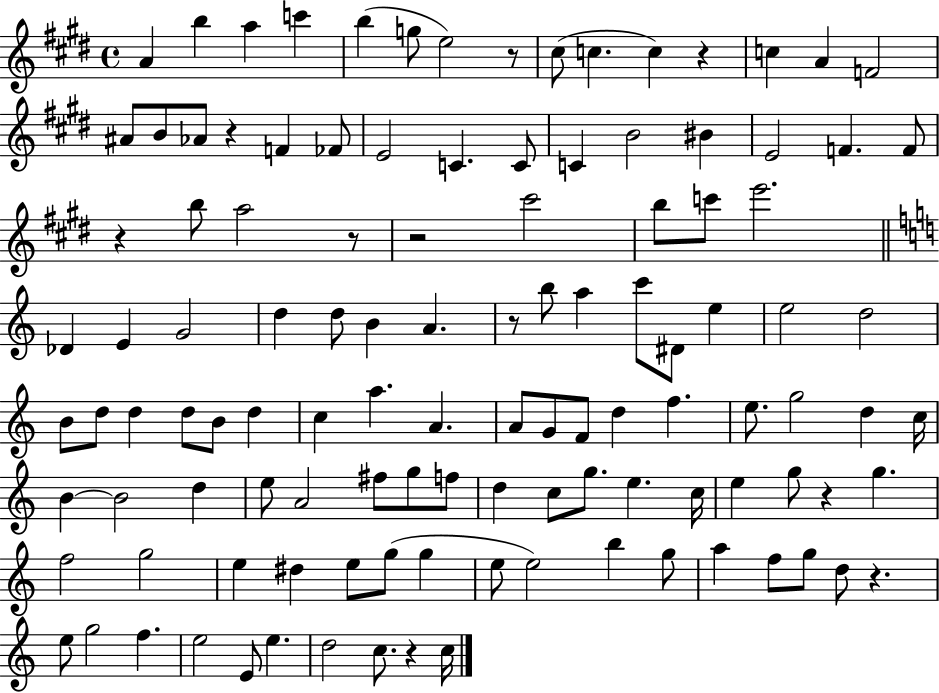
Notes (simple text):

A4/q B5/q A5/q C6/q B5/q G5/e E5/h R/e C#5/e C5/q. C5/q R/q C5/q A4/q F4/h A#4/e B4/e Ab4/e R/q F4/q Fb4/e E4/h C4/q. C4/e C4/q B4/h B#4/q E4/h F4/q. F4/e R/q B5/e A5/h R/e R/h C#6/h B5/e C6/e E6/h. Db4/q E4/q G4/h D5/q D5/e B4/q A4/q. R/e B5/e A5/q C6/e D#4/e E5/q E5/h D5/h B4/e D5/e D5/q D5/e B4/e D5/q C5/q A5/q. A4/q. A4/e G4/e F4/e D5/q F5/q. E5/e. G5/h D5/q C5/s B4/q B4/h D5/q E5/e A4/h F#5/e G5/e F5/e D5/q C5/e G5/e. E5/q. C5/s E5/q G5/e R/q G5/q. F5/h G5/h E5/q D#5/q E5/e G5/e G5/q E5/e E5/h B5/q G5/e A5/q F5/e G5/e D5/e R/q. E5/e G5/h F5/q. E5/h E4/e E5/q. D5/h C5/e. R/q C5/s